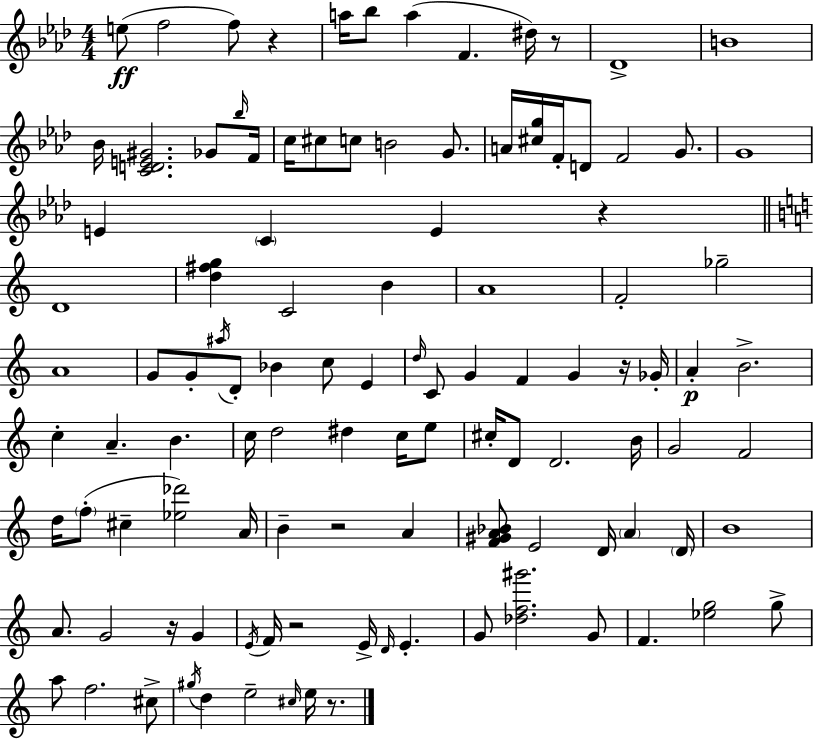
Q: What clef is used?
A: treble